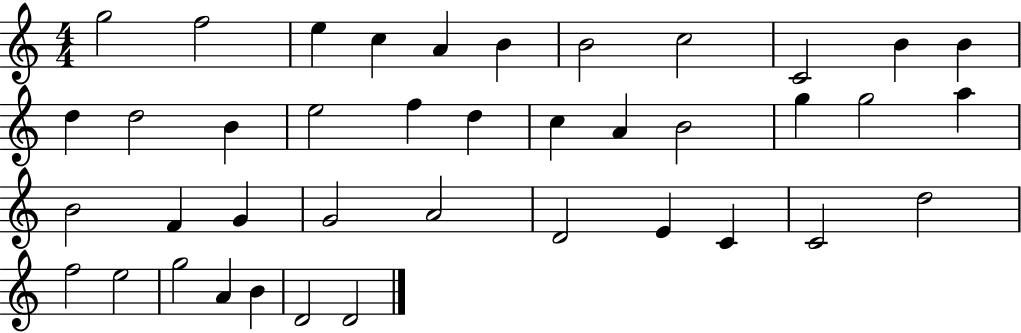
G5/h F5/h E5/q C5/q A4/q B4/q B4/h C5/h C4/h B4/q B4/q D5/q D5/h B4/q E5/h F5/q D5/q C5/q A4/q B4/h G5/q G5/h A5/q B4/h F4/q G4/q G4/h A4/h D4/h E4/q C4/q C4/h D5/h F5/h E5/h G5/h A4/q B4/q D4/h D4/h